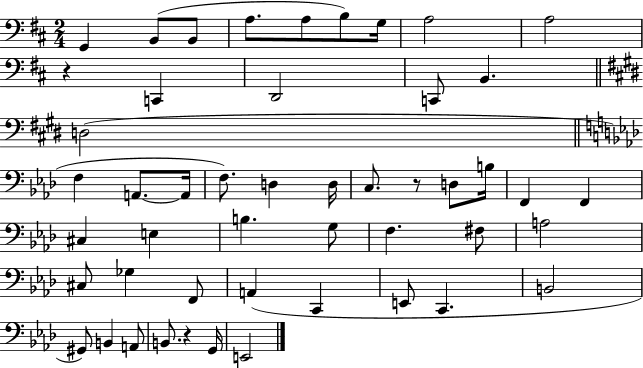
{
  \clef bass
  \numericTimeSignature
  \time 2/4
  \key d \major
  g,4 b,8( b,8 | a8. a8 b8) g16 | a2 | a2 | \break r4 c,4 | d,2 | c,8 b,4. | \bar "||" \break \key e \major d2( | \bar "||" \break \key aes \major f4 a,8.~ a,16 | f8.) d4 d16 | c8. r8 d8 b16 | f,4 f,4 | \break cis4 e4 | b4. g8 | f4. fis8 | a2 | \break cis8 ges4 f,8 | a,4( c,4 | e,8 c,4. | b,2 | \break gis,8) b,4 a,8 | b,8. r4 g,16 | e,2 | \bar "|."
}